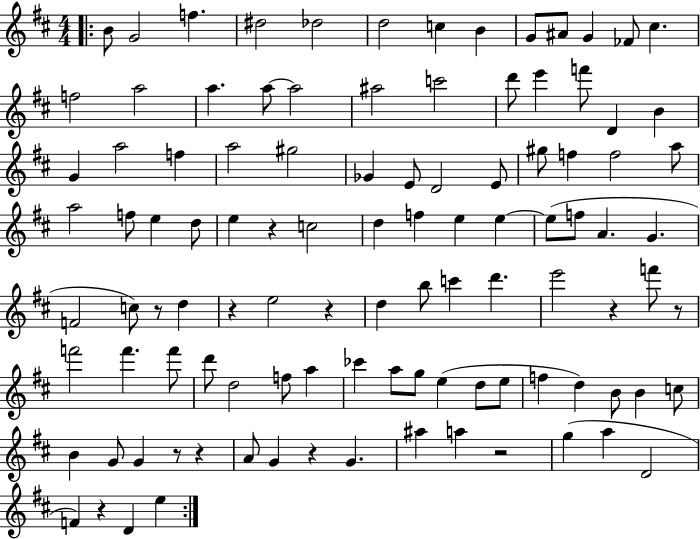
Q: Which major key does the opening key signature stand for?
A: D major